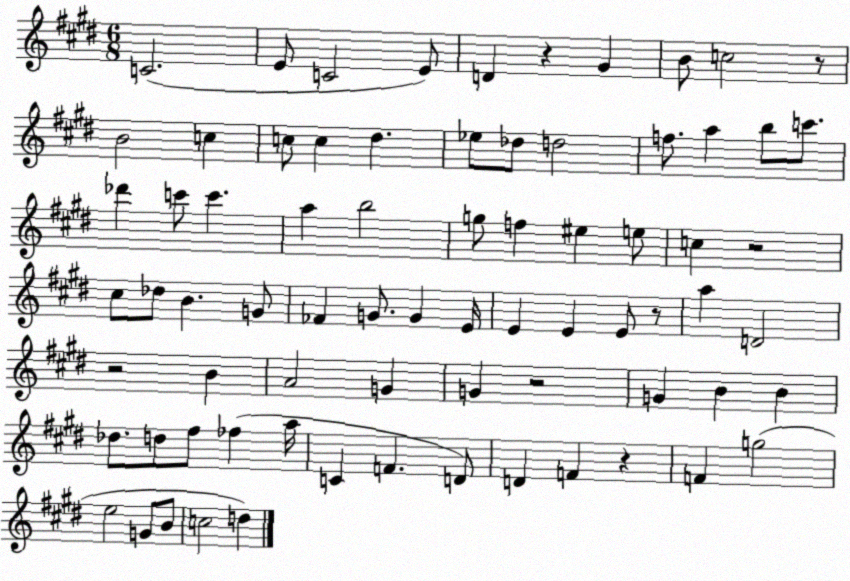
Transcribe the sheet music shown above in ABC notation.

X:1
T:
M:6/8
L:1/8
K:E
(=C6 | E =C4 E) | =D2 z2 G2 | B =c4 z |
B4 =c2 | =c =c2 d3 | _e _d =d4 | =f3/2 a2 b =c'3/2 |
_d'2 =c' =c'3 | a2 b4 | =g =f2 ^e2 =e | =c2 z4 |
c _d B3 =G | _F2 =G3/2 =G2 E/2 | E2 E2 E z | a2 =D4 |
z4 B2 | A4 =G2 | =G2 z4 | =G2 B2 B2 |
_d3/2 =d f (_f2 a/2 | =C2 =F3 =D) | =D2 =F2 z2 | =F2 (=g4 |
e4 =G B | =c4 =d2) |]